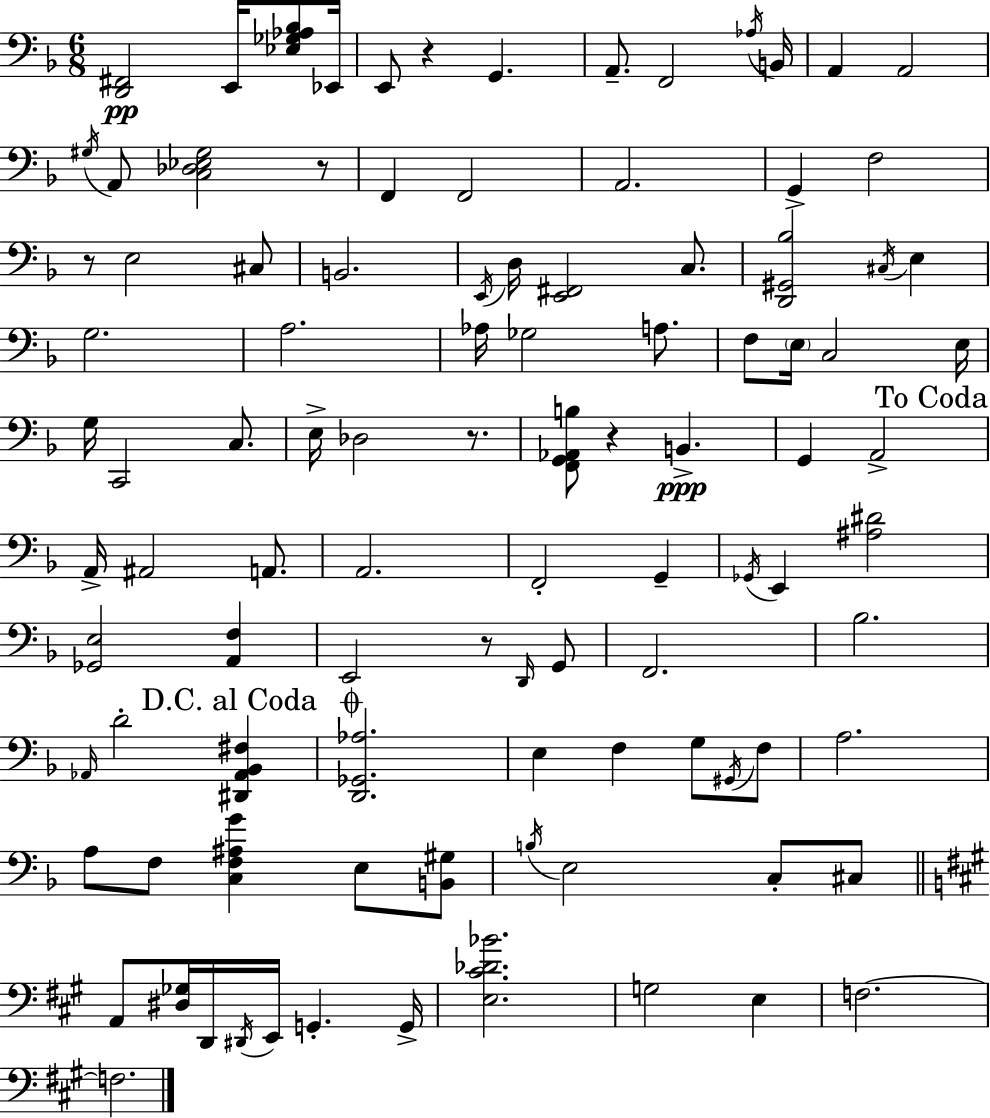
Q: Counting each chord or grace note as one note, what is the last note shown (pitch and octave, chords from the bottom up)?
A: F3